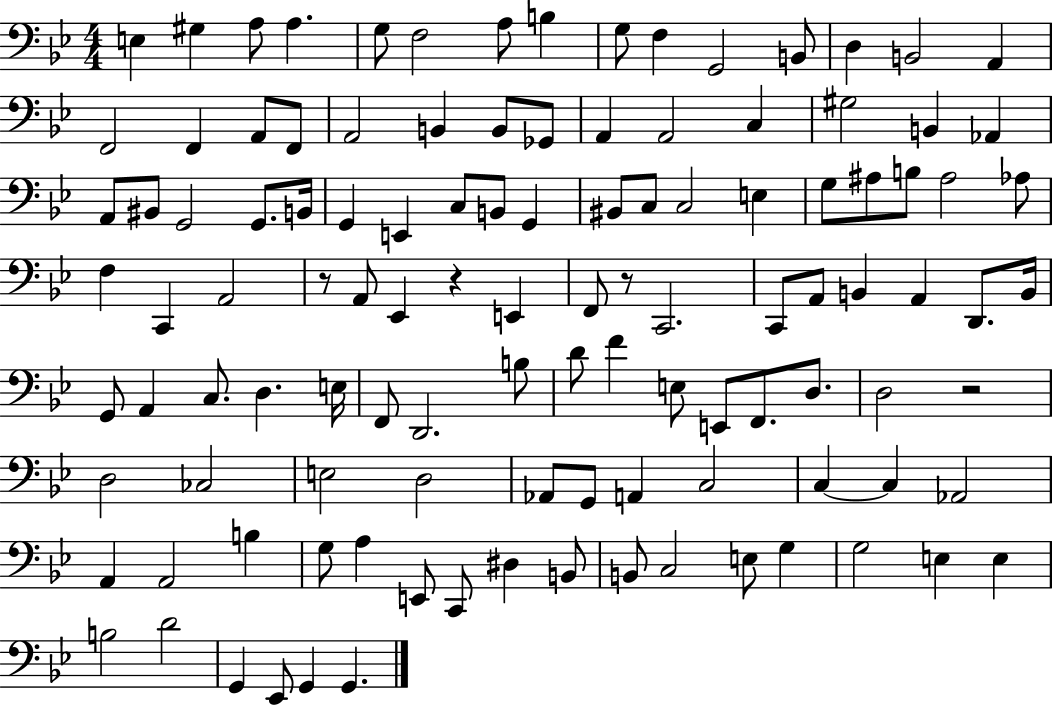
E3/q G#3/q A3/e A3/q. G3/e F3/h A3/e B3/q G3/e F3/q G2/h B2/e D3/q B2/h A2/q F2/h F2/q A2/e F2/e A2/h B2/q B2/e Gb2/e A2/q A2/h C3/q G#3/h B2/q Ab2/q A2/e B#2/e G2/h G2/e. B2/s G2/q E2/q C3/e B2/e G2/q B#2/e C3/e C3/h E3/q G3/e A#3/e B3/e A#3/h Ab3/e F3/q C2/q A2/h R/e A2/e Eb2/q R/q E2/q F2/e R/e C2/h. C2/e A2/e B2/q A2/q D2/e. B2/s G2/e A2/q C3/e. D3/q. E3/s F2/e D2/h. B3/e D4/e F4/q E3/e E2/e F2/e. D3/e. D3/h R/h D3/h Cb3/h E3/h D3/h Ab2/e G2/e A2/q C3/h C3/q C3/q Ab2/h A2/q A2/h B3/q G3/e A3/q E2/e C2/e D#3/q B2/e B2/e C3/h E3/e G3/q G3/h E3/q E3/q B3/h D4/h G2/q Eb2/e G2/q G2/q.